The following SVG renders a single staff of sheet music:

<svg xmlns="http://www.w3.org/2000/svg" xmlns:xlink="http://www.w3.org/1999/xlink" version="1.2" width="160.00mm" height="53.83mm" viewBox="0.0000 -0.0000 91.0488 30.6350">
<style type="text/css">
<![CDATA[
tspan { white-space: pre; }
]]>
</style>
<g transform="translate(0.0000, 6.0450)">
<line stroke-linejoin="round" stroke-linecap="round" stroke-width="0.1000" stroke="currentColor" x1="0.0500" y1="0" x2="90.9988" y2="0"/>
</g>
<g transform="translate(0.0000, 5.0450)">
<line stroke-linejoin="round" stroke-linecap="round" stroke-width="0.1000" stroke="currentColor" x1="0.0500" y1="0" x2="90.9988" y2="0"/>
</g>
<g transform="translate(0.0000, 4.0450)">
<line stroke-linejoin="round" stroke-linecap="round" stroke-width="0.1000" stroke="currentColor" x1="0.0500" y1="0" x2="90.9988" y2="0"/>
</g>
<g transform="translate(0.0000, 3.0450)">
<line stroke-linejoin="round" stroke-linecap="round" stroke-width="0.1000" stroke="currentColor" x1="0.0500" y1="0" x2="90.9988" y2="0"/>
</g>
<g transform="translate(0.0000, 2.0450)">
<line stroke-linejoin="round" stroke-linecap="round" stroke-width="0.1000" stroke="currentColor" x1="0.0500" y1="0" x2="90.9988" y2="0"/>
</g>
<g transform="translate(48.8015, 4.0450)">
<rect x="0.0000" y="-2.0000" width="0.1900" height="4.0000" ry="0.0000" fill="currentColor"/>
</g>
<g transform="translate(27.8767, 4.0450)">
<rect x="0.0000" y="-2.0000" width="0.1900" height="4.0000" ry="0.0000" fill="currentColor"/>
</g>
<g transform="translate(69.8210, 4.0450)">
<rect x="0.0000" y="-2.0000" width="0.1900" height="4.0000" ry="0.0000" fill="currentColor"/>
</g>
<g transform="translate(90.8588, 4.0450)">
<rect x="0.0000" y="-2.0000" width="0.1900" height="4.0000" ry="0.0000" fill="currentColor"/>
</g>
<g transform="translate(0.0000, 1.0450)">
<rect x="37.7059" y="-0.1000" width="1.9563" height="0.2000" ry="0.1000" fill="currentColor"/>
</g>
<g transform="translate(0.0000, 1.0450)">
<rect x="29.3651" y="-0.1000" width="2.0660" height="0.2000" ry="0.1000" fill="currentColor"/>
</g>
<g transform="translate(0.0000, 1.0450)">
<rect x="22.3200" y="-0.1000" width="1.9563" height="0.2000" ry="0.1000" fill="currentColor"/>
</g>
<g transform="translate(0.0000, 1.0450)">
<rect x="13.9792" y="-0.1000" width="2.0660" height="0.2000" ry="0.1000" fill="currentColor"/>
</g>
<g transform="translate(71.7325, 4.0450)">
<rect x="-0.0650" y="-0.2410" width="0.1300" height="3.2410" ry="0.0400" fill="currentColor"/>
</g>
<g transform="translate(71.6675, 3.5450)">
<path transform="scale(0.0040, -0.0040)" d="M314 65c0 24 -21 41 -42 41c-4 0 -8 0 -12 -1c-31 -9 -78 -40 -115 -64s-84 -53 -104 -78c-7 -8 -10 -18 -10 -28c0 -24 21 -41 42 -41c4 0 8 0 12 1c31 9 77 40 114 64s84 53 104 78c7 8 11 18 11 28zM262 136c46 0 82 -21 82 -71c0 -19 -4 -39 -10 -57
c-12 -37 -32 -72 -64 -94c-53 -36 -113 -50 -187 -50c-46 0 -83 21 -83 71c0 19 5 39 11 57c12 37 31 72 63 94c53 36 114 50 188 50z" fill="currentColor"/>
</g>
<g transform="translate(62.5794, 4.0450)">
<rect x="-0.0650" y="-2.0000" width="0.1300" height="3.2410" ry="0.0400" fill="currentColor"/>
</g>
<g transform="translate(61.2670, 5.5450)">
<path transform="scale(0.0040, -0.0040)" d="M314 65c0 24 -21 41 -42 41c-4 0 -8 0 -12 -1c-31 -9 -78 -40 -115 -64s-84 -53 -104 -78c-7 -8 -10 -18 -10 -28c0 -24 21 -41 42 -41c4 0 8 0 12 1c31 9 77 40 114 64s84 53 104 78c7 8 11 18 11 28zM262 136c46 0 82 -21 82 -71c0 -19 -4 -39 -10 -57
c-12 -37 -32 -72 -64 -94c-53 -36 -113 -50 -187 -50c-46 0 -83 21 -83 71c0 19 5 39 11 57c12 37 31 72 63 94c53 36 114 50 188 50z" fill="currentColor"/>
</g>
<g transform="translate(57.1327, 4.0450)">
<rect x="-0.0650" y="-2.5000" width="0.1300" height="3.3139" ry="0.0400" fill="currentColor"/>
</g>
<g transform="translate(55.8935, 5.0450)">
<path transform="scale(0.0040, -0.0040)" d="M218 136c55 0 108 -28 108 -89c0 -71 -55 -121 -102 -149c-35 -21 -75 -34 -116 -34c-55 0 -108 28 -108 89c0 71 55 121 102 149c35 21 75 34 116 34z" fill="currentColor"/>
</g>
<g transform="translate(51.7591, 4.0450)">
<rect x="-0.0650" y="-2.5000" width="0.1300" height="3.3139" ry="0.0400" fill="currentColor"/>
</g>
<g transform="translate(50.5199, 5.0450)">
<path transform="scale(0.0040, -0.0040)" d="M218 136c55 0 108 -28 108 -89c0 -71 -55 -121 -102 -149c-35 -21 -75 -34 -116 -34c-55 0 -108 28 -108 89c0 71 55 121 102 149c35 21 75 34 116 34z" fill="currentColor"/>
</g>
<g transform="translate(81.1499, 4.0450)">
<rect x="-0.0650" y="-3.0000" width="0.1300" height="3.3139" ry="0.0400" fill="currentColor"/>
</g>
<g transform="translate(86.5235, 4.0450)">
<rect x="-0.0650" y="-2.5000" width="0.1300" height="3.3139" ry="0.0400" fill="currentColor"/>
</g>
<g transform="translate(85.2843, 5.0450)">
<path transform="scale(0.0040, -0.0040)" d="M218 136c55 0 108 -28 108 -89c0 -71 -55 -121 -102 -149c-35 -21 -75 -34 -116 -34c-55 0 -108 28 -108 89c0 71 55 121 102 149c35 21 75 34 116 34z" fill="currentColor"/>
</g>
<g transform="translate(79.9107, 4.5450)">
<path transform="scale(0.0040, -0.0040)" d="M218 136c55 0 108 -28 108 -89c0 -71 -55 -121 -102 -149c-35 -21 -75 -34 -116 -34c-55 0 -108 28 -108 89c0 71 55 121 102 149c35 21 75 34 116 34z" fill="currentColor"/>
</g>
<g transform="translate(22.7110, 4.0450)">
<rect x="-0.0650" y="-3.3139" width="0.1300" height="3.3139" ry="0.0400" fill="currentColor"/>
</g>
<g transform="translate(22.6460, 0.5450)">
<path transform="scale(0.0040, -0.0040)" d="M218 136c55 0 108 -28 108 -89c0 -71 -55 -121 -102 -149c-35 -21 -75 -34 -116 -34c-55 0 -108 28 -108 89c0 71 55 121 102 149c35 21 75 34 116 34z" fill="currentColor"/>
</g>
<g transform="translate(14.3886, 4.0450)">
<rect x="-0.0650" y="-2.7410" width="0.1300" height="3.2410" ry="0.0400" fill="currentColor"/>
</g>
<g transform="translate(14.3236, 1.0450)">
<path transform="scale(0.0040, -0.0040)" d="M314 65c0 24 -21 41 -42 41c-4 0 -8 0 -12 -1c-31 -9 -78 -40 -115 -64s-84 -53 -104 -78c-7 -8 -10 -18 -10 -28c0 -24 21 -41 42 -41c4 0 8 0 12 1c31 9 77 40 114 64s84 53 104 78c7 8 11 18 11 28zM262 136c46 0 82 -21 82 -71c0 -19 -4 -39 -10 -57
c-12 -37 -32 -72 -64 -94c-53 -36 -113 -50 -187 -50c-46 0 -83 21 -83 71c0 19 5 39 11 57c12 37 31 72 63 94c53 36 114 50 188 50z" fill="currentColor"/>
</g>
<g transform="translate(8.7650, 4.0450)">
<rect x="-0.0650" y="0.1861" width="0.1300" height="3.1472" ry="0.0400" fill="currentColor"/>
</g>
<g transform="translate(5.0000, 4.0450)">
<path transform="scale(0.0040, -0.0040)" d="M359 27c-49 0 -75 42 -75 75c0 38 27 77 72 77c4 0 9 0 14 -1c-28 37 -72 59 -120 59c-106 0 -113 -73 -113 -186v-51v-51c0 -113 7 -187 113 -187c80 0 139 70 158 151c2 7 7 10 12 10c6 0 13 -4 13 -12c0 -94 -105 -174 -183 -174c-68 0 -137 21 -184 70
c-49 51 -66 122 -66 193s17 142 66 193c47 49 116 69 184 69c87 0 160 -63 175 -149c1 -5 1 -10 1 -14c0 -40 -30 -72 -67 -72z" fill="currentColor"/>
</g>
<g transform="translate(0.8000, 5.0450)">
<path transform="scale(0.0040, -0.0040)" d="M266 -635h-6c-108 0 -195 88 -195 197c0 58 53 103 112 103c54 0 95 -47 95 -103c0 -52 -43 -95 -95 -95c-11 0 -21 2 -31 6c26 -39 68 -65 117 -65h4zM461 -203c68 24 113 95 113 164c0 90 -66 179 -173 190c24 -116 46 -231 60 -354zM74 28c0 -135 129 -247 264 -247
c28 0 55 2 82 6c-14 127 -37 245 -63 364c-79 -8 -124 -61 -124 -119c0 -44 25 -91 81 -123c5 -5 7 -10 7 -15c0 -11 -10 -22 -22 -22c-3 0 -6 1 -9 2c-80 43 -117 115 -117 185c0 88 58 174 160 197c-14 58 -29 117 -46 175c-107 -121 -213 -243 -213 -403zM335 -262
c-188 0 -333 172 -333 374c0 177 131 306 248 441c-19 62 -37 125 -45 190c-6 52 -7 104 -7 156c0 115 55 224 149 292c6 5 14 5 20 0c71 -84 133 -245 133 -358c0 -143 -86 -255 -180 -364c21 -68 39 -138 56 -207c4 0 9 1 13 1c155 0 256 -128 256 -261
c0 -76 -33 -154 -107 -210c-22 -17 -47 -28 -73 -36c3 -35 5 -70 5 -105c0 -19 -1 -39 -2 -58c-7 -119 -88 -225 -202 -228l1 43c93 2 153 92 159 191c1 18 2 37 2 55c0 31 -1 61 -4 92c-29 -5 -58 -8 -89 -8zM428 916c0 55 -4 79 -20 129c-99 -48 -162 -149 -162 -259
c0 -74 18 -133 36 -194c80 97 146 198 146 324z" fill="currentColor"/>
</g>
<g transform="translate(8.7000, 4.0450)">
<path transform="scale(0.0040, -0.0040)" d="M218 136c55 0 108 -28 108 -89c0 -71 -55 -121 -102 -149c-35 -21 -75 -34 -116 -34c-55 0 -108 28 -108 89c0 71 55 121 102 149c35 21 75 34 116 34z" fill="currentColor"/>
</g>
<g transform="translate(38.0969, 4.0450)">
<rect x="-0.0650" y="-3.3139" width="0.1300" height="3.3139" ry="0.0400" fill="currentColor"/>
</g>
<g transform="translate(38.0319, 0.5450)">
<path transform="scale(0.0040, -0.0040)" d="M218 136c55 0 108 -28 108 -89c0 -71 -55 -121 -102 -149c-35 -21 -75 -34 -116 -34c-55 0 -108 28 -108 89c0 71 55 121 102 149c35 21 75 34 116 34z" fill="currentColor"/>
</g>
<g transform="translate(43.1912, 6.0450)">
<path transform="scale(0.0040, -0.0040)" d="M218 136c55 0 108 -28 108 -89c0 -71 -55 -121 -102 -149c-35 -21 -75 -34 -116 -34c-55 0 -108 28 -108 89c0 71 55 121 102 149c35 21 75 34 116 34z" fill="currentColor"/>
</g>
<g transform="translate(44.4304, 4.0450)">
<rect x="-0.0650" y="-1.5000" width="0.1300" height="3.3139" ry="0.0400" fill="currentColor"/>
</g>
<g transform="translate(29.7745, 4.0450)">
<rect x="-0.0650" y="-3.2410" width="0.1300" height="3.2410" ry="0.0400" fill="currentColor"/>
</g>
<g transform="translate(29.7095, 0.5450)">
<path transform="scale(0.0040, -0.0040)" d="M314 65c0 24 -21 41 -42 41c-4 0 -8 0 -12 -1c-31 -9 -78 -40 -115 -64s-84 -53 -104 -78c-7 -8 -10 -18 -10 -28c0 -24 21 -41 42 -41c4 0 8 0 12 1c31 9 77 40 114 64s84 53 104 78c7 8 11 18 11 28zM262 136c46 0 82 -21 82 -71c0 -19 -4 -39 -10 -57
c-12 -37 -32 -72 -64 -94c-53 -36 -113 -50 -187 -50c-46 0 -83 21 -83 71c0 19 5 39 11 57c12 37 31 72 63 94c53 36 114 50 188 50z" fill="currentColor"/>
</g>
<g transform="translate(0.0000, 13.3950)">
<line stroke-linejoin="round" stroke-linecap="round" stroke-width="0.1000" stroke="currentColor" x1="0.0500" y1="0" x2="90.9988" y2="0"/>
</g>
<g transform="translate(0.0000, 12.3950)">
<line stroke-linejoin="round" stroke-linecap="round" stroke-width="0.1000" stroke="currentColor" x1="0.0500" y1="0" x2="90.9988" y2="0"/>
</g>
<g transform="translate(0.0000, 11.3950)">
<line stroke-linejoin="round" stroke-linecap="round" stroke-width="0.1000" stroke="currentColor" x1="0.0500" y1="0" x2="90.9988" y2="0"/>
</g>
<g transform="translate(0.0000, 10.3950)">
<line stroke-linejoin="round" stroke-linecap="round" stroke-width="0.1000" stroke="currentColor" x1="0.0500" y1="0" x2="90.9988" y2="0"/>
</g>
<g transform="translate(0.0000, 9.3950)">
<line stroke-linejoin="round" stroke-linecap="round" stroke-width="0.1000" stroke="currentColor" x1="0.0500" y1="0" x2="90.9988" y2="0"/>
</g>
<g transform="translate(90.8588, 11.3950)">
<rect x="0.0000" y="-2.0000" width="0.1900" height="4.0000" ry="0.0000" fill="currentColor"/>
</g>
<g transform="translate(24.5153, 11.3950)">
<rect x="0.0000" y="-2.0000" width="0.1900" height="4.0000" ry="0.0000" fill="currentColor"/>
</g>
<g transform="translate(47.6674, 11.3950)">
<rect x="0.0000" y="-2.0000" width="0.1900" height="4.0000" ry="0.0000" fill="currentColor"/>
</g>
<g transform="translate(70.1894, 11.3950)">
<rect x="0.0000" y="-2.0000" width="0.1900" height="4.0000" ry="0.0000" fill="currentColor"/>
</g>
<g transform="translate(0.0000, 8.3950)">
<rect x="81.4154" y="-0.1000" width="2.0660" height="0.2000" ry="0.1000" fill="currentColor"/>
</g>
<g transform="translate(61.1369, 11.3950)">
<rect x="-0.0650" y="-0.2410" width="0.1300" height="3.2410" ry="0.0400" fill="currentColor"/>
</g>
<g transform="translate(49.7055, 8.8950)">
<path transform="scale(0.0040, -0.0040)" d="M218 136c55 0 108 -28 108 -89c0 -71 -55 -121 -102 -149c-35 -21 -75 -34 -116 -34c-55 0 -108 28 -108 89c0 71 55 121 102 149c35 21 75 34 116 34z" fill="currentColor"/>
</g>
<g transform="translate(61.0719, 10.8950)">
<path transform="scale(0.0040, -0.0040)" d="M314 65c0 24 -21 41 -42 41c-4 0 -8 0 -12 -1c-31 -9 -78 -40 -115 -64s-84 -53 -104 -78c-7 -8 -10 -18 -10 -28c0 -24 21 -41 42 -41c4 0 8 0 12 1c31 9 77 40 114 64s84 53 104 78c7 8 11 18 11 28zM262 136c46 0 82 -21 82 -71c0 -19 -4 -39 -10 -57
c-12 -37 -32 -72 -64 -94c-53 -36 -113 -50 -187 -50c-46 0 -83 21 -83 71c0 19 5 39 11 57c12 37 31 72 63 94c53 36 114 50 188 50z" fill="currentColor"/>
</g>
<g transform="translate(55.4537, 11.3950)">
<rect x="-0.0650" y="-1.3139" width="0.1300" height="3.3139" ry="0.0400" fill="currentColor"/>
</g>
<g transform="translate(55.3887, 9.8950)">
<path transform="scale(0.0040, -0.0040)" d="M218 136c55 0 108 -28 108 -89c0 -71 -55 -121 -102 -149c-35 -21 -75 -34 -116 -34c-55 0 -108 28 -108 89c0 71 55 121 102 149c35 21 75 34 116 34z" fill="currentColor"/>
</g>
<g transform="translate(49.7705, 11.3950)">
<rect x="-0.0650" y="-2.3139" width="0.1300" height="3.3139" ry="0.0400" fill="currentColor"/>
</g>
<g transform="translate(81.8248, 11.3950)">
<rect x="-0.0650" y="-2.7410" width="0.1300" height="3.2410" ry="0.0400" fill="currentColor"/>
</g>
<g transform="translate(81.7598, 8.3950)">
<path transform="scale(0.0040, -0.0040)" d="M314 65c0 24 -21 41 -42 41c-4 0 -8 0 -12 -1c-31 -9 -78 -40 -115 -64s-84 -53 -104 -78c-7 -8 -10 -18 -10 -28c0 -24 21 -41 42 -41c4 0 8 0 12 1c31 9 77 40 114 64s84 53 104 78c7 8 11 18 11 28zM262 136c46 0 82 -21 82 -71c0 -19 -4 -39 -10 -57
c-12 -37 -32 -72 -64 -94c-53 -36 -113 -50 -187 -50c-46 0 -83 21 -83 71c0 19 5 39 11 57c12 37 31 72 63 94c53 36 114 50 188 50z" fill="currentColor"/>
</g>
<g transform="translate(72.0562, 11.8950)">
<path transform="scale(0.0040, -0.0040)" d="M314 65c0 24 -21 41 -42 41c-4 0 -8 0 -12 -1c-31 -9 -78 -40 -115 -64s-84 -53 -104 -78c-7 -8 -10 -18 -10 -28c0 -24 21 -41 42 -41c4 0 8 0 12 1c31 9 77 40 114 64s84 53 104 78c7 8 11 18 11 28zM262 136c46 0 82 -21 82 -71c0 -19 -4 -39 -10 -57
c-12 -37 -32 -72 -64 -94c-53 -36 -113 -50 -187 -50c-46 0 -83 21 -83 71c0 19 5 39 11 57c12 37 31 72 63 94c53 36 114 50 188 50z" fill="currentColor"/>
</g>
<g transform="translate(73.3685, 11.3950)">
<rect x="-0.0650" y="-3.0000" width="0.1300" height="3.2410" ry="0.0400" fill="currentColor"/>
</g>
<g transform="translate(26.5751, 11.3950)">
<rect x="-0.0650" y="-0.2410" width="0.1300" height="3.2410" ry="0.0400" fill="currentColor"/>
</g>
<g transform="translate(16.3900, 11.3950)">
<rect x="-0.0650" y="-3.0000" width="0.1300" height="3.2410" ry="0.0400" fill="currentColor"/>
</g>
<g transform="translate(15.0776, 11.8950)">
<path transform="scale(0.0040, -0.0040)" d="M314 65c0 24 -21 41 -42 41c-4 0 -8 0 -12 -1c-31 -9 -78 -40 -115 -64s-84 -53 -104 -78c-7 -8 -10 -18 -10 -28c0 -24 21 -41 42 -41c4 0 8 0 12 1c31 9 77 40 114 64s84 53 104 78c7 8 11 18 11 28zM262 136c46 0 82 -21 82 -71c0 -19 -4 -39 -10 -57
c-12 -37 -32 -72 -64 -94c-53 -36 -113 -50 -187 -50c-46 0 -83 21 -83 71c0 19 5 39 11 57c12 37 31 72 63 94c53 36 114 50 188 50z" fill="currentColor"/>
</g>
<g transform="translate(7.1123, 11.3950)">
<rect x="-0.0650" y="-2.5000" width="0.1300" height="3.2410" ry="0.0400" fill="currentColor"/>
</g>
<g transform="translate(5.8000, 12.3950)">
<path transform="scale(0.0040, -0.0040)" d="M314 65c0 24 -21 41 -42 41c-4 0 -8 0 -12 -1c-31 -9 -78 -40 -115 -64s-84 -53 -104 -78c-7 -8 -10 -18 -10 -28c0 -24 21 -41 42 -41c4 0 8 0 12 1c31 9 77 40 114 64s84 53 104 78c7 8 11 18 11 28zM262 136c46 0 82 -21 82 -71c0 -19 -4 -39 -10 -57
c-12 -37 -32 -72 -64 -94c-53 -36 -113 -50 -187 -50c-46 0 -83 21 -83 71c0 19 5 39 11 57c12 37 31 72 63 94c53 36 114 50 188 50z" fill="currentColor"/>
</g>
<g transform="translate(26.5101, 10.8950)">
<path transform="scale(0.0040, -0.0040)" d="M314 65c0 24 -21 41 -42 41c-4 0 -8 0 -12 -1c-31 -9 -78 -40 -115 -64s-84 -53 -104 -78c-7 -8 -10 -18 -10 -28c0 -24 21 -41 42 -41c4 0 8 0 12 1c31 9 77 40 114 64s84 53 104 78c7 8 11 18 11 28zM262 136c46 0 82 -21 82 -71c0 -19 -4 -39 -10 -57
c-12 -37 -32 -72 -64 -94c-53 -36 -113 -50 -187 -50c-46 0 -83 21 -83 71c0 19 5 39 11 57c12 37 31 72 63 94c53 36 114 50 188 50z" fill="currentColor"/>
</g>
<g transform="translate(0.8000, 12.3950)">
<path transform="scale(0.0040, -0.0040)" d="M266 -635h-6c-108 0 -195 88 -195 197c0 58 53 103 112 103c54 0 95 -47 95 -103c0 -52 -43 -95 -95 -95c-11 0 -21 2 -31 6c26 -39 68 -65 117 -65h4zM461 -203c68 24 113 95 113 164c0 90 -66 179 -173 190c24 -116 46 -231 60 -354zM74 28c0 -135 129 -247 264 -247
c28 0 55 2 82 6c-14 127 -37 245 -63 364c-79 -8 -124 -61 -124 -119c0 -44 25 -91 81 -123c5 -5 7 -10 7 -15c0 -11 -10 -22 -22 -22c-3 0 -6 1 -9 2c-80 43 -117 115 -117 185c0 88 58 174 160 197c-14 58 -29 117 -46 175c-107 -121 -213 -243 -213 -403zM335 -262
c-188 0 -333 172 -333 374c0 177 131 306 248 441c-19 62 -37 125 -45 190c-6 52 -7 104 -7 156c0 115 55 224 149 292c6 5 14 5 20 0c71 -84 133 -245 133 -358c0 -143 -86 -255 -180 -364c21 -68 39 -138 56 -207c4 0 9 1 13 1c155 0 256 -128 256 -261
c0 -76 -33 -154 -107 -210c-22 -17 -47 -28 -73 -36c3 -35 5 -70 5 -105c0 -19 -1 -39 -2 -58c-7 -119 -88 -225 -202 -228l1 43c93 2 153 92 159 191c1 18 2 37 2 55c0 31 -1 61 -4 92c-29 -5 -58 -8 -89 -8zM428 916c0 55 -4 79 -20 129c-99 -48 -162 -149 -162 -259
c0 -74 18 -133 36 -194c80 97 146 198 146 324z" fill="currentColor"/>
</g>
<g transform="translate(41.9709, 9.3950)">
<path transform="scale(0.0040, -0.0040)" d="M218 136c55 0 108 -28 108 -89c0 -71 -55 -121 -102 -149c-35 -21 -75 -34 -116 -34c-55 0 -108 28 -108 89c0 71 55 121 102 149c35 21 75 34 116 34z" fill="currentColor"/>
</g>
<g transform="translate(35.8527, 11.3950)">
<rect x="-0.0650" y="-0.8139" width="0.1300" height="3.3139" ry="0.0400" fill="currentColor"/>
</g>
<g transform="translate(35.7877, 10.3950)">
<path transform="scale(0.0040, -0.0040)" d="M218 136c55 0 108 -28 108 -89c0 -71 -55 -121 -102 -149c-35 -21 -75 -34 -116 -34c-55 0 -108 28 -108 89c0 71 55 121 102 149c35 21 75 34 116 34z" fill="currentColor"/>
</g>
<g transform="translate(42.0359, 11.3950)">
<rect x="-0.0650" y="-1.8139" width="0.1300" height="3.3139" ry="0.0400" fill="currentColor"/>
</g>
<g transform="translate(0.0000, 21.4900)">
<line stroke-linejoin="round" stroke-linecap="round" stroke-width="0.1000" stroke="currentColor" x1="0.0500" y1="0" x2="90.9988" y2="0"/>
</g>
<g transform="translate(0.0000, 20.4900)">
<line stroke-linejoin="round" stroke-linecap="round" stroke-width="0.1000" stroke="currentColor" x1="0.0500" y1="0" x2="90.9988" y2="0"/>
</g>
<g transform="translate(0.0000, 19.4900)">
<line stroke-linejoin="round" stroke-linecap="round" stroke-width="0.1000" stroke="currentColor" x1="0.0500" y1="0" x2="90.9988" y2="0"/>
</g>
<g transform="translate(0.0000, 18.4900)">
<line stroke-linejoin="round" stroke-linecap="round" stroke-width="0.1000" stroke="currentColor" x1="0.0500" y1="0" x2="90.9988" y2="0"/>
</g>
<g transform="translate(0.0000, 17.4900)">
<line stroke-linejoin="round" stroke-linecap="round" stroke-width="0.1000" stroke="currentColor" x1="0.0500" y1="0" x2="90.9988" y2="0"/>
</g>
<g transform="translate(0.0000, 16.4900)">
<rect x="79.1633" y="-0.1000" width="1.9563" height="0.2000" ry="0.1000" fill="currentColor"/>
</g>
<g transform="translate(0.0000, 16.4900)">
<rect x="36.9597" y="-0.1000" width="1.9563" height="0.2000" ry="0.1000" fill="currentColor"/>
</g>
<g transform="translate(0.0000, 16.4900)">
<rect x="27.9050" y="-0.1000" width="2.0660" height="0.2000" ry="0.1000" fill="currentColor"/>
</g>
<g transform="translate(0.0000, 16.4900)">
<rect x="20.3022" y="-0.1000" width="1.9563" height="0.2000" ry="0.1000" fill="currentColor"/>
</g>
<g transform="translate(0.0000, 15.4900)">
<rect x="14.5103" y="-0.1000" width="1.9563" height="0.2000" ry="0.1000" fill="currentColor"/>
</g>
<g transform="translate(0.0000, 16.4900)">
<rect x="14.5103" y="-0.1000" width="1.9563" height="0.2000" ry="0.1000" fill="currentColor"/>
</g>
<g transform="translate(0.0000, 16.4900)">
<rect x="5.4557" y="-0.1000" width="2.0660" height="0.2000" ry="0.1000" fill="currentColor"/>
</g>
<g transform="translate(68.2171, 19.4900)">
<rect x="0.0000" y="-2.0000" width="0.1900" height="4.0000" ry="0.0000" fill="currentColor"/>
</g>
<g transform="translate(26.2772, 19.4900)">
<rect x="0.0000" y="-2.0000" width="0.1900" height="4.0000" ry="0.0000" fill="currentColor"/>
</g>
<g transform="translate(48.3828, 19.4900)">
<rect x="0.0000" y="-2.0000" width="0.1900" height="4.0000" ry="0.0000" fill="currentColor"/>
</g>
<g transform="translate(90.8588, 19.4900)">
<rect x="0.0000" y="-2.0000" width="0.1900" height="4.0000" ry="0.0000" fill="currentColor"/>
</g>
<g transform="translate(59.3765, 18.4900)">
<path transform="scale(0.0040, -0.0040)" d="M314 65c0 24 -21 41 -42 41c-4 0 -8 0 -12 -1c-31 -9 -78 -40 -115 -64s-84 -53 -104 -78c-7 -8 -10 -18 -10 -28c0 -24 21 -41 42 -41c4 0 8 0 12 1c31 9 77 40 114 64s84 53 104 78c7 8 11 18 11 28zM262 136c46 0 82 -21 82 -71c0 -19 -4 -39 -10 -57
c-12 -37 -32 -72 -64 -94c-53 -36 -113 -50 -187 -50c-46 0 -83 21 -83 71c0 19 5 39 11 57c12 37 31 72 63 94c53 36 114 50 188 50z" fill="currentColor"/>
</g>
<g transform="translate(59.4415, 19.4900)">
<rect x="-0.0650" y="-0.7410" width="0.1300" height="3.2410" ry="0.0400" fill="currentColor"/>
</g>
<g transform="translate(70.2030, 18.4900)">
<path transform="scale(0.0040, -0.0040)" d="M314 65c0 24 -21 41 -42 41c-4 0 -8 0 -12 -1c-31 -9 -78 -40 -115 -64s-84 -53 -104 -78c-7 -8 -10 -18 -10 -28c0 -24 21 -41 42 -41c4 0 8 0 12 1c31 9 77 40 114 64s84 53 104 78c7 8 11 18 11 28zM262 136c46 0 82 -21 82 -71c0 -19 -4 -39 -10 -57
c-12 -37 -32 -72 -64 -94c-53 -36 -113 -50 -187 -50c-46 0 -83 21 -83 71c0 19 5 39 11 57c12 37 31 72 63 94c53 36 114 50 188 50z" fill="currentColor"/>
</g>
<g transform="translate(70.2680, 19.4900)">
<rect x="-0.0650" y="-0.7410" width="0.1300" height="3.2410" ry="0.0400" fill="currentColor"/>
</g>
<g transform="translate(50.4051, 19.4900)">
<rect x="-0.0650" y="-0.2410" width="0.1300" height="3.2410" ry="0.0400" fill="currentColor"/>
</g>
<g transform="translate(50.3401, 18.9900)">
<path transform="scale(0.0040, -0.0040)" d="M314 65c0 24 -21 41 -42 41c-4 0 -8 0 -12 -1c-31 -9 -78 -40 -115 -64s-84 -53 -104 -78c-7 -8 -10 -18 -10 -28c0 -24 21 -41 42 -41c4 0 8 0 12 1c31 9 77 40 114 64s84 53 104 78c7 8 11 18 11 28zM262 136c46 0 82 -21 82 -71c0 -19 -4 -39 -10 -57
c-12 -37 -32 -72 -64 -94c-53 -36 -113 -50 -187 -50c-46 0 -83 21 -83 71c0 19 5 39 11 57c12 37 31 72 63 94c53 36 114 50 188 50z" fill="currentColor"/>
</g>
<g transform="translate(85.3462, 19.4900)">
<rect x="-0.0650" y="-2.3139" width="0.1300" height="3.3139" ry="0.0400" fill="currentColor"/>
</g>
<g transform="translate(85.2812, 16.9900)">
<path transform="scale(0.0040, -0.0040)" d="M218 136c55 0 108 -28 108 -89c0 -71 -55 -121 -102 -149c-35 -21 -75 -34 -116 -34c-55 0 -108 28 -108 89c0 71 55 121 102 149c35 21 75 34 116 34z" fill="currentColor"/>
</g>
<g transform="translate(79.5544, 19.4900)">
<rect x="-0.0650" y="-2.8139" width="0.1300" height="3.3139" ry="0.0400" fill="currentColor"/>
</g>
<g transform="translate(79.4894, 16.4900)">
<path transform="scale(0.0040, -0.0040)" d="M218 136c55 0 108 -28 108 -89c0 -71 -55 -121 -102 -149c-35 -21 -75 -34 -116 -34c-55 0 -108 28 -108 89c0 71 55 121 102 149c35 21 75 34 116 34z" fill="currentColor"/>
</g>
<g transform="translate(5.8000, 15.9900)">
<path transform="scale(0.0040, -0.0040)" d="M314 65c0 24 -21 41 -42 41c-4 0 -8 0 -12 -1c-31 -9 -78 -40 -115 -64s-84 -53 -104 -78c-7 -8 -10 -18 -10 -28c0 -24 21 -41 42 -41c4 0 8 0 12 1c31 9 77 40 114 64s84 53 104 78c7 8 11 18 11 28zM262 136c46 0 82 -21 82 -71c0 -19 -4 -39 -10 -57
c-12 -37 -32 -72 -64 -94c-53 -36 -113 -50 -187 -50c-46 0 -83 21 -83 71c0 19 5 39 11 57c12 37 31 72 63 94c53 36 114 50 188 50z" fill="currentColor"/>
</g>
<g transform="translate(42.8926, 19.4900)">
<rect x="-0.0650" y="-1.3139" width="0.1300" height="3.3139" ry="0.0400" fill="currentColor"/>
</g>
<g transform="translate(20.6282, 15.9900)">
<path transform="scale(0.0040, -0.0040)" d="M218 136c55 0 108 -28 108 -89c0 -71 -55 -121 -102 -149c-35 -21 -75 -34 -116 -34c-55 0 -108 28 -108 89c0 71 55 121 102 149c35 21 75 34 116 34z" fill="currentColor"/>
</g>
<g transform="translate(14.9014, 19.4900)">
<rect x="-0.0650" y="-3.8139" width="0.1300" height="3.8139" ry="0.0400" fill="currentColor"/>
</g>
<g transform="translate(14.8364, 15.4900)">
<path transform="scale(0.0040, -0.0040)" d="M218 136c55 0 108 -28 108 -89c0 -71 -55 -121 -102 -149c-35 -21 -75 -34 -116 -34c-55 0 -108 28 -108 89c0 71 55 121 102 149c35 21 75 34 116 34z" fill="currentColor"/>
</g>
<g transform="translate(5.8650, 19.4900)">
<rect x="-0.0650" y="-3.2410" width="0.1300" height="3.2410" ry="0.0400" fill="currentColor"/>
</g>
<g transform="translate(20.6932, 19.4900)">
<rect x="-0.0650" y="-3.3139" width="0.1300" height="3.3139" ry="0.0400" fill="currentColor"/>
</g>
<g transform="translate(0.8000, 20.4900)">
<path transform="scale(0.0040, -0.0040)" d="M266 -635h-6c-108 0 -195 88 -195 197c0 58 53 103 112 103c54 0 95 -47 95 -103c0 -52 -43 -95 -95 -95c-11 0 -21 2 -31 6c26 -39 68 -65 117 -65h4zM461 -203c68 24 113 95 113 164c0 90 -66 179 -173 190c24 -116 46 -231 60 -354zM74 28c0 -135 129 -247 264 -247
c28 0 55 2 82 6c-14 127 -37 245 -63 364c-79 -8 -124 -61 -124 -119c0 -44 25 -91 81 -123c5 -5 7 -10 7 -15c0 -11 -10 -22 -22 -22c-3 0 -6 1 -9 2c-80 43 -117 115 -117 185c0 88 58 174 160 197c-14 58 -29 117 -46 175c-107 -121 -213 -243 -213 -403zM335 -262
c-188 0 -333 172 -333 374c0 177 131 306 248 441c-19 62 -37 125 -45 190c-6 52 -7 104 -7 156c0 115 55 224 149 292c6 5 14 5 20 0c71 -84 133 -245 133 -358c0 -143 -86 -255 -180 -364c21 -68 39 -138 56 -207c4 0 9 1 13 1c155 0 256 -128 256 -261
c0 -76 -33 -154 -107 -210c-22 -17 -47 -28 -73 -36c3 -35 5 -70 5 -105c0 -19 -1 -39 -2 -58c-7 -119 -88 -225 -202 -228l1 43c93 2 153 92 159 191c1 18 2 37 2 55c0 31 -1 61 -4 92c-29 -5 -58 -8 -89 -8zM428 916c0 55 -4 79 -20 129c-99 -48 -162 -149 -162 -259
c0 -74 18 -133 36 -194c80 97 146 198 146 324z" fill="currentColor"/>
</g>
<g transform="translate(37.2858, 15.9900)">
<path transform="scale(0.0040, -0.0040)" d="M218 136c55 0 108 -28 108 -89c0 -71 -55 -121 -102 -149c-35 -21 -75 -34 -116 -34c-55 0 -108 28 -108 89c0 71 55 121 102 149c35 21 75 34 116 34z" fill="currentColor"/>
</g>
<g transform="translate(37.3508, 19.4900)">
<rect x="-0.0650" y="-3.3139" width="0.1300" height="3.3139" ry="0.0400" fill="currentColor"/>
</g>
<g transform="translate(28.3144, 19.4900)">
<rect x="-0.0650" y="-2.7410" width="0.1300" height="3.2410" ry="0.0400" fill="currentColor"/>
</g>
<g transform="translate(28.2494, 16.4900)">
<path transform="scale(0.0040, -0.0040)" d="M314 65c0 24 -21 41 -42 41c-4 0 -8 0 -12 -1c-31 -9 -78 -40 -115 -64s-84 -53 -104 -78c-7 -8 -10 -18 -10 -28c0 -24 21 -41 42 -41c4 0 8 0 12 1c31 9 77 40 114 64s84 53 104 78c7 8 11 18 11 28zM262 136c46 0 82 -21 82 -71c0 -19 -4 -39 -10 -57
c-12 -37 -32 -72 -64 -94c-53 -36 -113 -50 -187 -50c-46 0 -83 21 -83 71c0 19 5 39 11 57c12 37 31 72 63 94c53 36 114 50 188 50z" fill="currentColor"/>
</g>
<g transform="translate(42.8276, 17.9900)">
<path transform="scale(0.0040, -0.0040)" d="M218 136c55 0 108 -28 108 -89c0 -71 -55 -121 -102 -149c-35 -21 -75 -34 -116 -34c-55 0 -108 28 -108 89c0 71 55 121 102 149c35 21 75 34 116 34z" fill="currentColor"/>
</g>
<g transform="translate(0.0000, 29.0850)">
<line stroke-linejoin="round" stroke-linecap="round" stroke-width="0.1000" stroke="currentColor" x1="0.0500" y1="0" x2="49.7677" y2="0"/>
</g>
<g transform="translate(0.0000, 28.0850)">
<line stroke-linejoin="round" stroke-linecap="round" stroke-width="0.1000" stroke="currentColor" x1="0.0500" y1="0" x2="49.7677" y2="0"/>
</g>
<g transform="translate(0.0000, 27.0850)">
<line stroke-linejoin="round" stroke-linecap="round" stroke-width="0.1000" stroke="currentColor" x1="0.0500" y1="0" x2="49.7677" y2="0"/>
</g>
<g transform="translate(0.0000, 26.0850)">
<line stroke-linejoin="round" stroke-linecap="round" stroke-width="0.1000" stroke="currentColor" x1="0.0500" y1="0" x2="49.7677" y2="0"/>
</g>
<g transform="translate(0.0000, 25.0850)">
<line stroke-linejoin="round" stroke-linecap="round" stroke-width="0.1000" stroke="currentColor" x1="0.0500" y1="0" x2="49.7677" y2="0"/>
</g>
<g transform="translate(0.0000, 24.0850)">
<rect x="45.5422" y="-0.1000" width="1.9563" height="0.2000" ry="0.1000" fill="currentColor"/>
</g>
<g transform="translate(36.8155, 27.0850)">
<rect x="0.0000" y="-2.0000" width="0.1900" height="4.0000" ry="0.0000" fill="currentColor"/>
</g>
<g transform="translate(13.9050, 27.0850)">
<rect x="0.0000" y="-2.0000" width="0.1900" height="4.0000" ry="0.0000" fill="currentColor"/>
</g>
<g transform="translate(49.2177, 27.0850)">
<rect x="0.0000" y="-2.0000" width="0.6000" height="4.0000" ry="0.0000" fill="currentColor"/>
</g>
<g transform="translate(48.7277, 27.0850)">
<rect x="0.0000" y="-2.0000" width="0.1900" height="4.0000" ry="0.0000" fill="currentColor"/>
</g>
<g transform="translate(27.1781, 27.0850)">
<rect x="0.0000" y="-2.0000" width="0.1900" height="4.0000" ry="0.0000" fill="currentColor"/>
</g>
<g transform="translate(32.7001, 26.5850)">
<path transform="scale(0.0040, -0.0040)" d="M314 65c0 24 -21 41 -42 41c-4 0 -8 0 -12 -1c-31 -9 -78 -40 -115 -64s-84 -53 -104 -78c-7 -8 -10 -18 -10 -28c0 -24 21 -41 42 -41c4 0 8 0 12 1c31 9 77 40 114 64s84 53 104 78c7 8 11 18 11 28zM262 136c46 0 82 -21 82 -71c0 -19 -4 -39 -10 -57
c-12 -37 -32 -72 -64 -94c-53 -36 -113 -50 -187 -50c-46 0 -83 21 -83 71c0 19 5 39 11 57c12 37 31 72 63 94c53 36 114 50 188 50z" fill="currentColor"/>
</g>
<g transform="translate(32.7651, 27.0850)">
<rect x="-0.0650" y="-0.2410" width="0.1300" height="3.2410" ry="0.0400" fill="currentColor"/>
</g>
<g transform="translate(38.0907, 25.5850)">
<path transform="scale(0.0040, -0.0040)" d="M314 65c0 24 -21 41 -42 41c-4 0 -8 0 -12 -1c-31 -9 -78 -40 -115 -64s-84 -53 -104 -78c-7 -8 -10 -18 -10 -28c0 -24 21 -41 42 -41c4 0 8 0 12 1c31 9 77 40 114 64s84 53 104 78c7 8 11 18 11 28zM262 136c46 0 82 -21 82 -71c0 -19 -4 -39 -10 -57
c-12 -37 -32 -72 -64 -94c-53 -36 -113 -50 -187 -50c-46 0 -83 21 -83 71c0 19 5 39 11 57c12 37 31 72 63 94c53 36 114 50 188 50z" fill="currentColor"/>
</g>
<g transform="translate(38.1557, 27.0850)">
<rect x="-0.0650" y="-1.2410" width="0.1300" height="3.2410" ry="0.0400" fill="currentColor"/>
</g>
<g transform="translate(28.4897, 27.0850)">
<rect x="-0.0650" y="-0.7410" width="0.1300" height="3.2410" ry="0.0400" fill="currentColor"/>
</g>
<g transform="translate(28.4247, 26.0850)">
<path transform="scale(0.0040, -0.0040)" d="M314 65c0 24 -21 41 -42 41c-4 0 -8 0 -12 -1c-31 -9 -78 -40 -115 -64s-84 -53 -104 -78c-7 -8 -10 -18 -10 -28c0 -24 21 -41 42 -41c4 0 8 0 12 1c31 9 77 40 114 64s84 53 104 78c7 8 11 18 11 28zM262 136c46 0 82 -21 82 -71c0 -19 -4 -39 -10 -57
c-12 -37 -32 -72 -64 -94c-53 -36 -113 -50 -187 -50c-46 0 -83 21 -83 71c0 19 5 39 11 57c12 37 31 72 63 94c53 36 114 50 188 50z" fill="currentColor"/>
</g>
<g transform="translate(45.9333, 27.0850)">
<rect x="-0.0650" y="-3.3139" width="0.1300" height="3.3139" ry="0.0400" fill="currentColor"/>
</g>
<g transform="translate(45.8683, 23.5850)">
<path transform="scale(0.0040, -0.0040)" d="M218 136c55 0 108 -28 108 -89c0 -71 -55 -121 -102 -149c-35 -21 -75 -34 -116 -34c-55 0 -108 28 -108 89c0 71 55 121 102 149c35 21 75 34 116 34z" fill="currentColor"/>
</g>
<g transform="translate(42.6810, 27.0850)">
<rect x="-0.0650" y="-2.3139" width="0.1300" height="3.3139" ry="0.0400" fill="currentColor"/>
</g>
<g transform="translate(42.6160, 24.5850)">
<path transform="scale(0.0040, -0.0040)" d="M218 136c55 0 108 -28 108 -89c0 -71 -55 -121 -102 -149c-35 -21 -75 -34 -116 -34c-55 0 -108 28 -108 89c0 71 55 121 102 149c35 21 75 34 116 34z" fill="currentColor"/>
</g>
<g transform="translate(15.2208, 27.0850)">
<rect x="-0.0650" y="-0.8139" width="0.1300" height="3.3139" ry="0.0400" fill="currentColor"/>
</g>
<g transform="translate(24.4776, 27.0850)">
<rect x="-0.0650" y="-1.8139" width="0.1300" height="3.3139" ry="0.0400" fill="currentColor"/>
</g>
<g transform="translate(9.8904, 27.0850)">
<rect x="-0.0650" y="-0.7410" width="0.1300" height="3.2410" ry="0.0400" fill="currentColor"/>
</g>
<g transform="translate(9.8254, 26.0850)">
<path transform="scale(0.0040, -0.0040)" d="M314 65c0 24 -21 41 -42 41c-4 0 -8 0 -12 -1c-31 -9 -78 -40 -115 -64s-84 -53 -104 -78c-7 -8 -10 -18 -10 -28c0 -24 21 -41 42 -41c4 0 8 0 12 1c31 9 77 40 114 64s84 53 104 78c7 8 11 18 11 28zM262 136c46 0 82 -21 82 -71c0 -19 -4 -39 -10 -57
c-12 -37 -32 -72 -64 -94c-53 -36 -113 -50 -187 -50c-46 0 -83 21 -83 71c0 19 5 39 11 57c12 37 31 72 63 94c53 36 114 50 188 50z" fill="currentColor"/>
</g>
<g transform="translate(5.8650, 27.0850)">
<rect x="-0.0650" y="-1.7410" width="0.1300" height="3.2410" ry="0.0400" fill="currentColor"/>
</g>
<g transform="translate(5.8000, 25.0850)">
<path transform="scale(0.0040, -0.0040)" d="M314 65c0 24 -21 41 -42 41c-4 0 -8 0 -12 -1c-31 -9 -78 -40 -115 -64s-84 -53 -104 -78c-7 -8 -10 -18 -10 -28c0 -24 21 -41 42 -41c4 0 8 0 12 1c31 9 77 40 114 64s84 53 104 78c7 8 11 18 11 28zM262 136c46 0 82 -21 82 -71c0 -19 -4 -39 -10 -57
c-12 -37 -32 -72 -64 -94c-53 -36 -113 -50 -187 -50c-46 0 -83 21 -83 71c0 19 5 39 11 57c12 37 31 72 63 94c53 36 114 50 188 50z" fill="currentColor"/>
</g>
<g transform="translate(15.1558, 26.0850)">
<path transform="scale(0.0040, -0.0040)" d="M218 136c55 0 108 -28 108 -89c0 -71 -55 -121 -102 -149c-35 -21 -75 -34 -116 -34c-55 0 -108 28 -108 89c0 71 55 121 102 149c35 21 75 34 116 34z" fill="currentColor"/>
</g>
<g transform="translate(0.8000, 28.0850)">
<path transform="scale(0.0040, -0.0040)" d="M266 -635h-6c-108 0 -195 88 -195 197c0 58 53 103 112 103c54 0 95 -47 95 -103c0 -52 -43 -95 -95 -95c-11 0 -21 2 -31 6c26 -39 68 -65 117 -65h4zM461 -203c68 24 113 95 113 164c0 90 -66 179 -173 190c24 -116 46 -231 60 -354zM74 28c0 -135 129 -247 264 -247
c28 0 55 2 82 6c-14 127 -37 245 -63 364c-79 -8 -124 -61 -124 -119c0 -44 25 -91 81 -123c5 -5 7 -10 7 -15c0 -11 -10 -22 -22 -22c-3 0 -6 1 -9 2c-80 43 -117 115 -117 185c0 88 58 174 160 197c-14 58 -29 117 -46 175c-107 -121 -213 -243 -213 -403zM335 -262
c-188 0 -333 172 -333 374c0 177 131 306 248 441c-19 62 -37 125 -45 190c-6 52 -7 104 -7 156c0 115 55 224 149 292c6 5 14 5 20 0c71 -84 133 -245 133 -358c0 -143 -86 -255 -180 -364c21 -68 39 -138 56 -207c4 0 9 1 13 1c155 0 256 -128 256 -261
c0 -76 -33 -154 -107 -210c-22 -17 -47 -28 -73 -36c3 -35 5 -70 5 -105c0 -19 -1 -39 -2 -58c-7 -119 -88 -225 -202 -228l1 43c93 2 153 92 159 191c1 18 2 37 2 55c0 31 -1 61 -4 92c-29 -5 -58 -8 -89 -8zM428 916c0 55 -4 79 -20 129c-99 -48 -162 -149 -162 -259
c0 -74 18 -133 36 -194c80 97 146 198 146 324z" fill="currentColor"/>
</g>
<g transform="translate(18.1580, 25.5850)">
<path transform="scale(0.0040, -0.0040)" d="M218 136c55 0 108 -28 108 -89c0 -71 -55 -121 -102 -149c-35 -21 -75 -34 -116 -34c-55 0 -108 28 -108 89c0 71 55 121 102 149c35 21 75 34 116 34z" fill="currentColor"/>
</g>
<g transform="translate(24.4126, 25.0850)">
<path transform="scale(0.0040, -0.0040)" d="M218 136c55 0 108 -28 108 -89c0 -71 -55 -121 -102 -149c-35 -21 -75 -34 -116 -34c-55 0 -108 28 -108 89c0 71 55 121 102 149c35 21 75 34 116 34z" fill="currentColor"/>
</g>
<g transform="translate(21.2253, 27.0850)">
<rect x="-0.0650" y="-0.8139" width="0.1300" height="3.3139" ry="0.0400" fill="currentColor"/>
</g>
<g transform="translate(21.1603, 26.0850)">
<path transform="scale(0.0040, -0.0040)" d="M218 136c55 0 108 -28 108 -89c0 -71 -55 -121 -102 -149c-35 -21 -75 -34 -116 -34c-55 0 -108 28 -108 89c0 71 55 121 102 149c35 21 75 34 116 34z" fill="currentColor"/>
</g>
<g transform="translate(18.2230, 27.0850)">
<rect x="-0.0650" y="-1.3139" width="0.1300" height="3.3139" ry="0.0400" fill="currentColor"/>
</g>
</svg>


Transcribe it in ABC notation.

X:1
T:
M:C
L:1/8
K:C
B2 a4 b2 | b4 b2 E2 | G2 G2 F4 | c4 A2 G2 |
G4 A4 | c4 d2 f2 | g2 e2 c4 | A4 a4 |
b4 c'2 b2 | a4 b2 e2 | c4 d4 | d4 a2 g2 |
f4 d4 | d2 e2 d2 f2 | d4 c4 | e4 g2 b2 |]